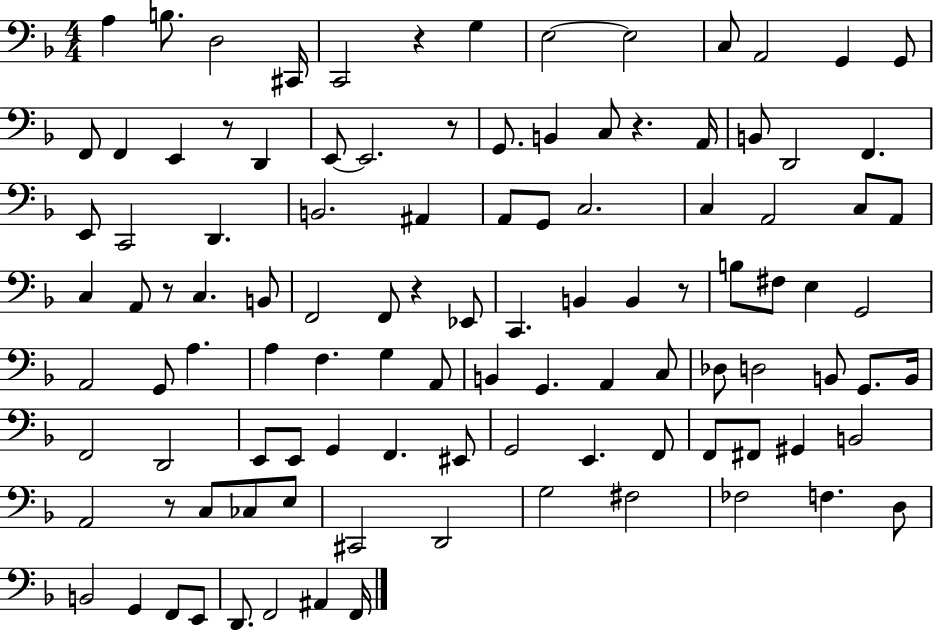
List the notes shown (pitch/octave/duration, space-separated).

A3/q B3/e. D3/h C#2/s C2/h R/q G3/q E3/h E3/h C3/e A2/h G2/q G2/e F2/e F2/q E2/q R/e D2/q E2/e E2/h. R/e G2/e. B2/q C3/e R/q. A2/s B2/e D2/h F2/q. E2/e C2/h D2/q. B2/h. A#2/q A2/e G2/e C3/h. C3/q A2/h C3/e A2/e C3/q A2/e R/e C3/q. B2/e F2/h F2/e R/q Eb2/e C2/q. B2/q B2/q R/e B3/e F#3/e E3/q G2/h A2/h G2/e A3/q. A3/q F3/q. G3/q A2/e B2/q G2/q. A2/q C3/e Db3/e D3/h B2/e G2/e. B2/s F2/h D2/h E2/e E2/e G2/q F2/q. E#2/e G2/h E2/q. F2/e F2/e F#2/e G#2/q B2/h A2/h R/e C3/e Cb3/e E3/e C#2/h D2/h G3/h F#3/h Fb3/h F3/q. D3/e B2/h G2/q F2/e E2/e D2/e. F2/h A#2/q F2/s